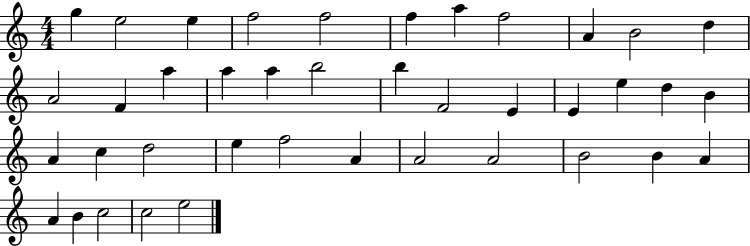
{
  \clef treble
  \numericTimeSignature
  \time 4/4
  \key c \major
  g''4 e''2 e''4 | f''2 f''2 | f''4 a''4 f''2 | a'4 b'2 d''4 | \break a'2 f'4 a''4 | a''4 a''4 b''2 | b''4 f'2 e'4 | e'4 e''4 d''4 b'4 | \break a'4 c''4 d''2 | e''4 f''2 a'4 | a'2 a'2 | b'2 b'4 a'4 | \break a'4 b'4 c''2 | c''2 e''2 | \bar "|."
}